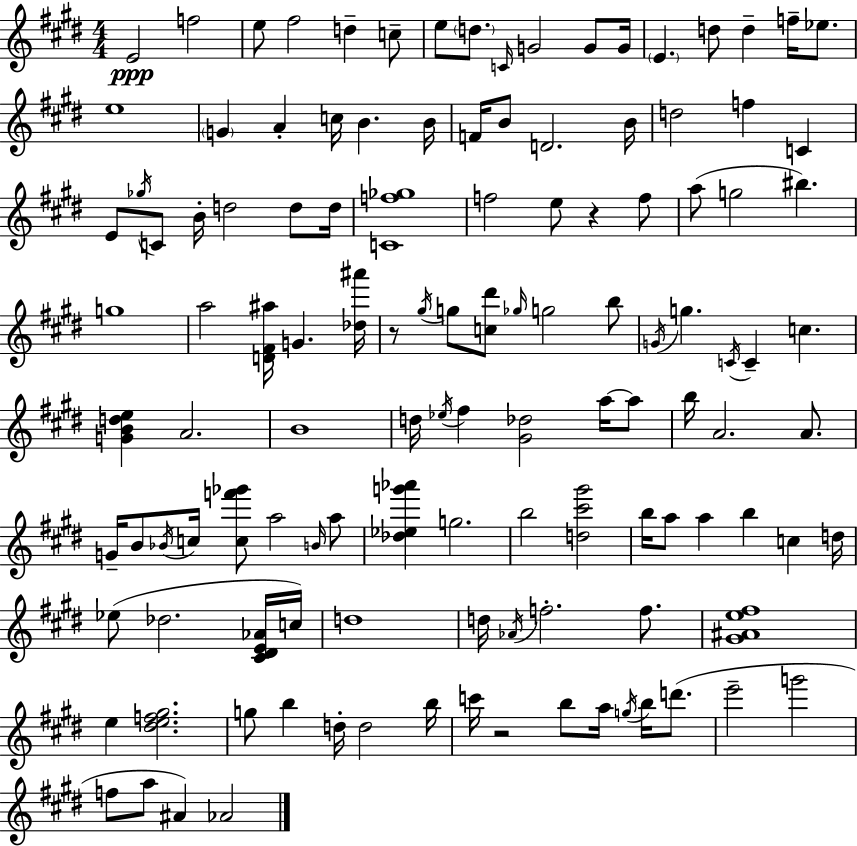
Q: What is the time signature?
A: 4/4